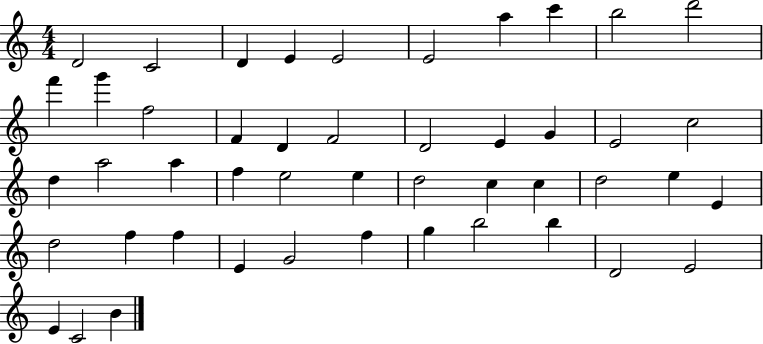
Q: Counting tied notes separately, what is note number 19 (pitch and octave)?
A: G4